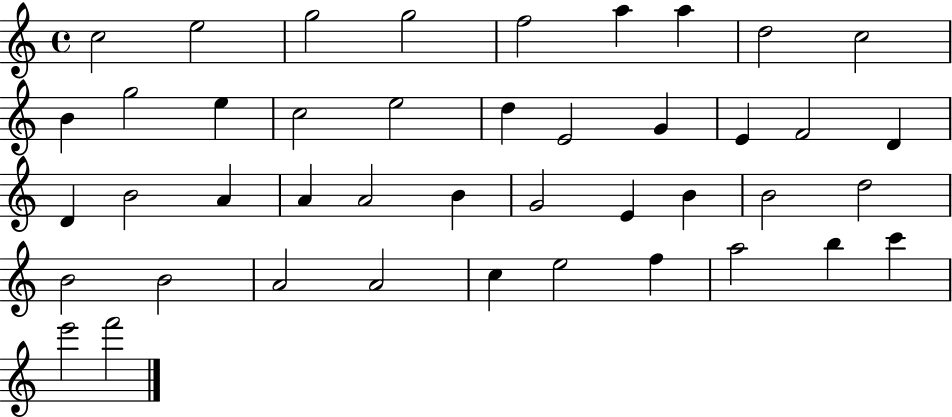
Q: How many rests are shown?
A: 0